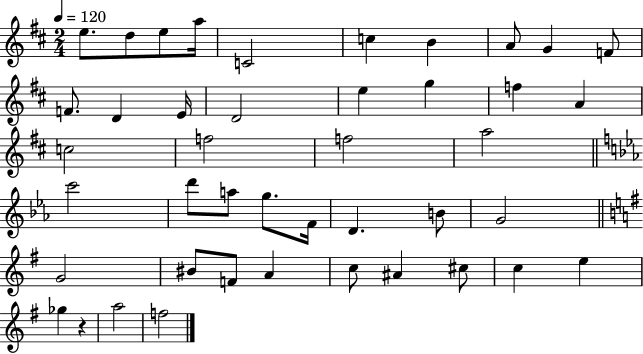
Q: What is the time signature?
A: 2/4